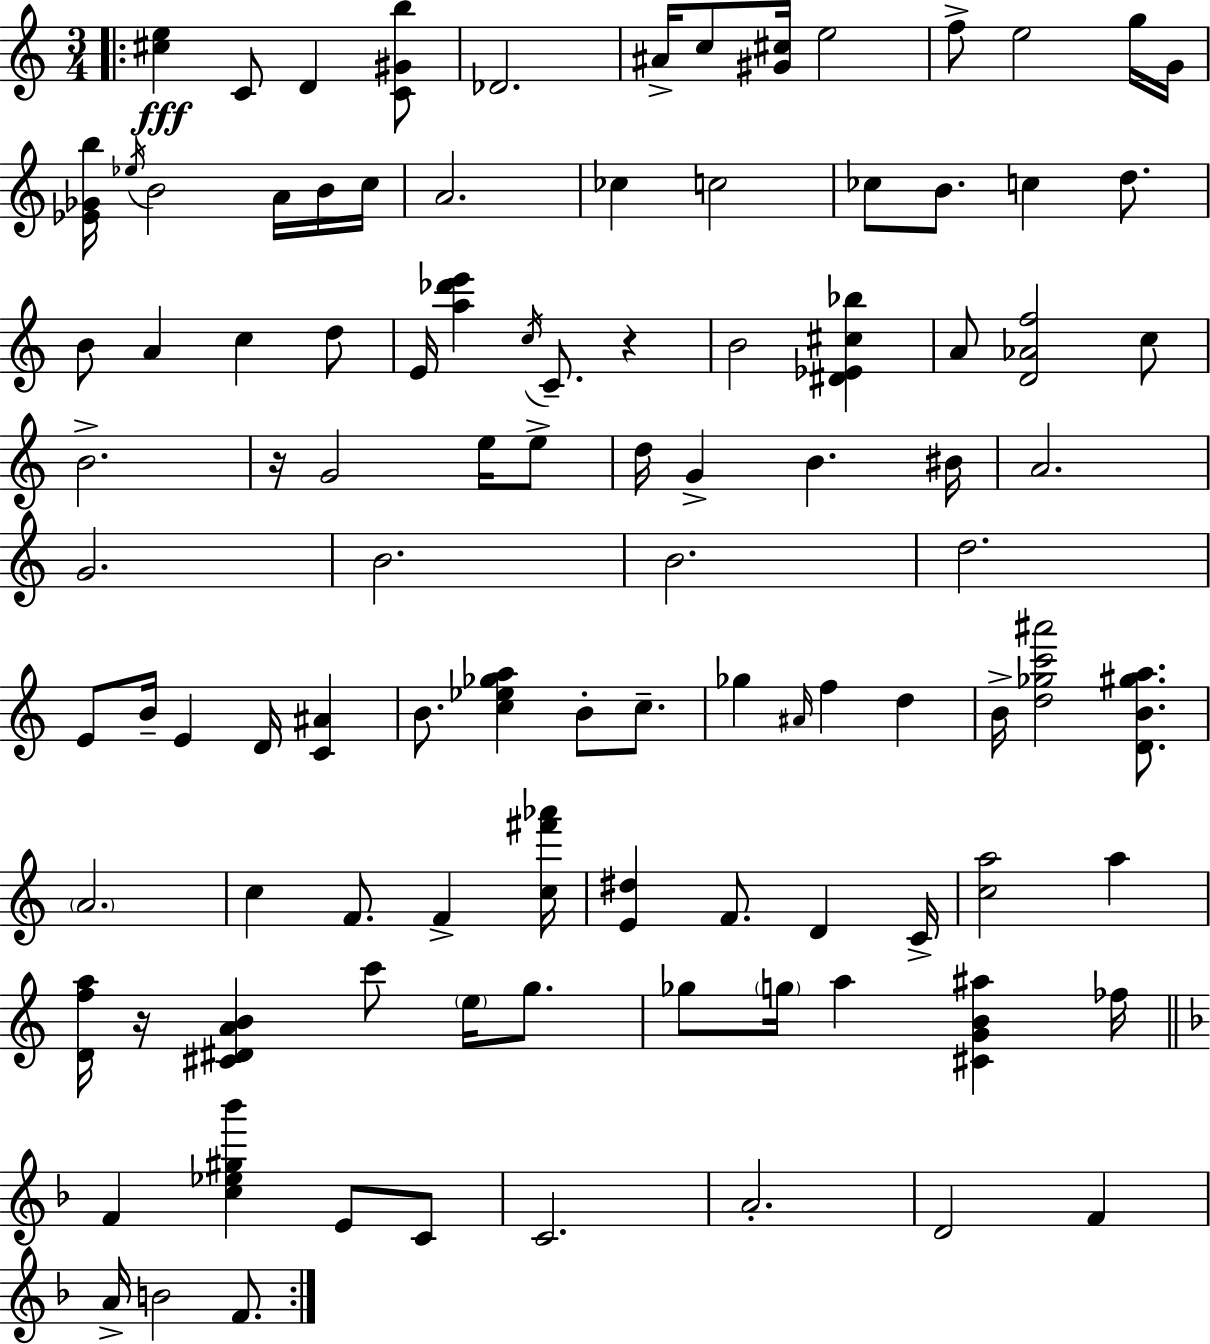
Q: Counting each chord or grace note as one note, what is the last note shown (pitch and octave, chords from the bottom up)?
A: F4